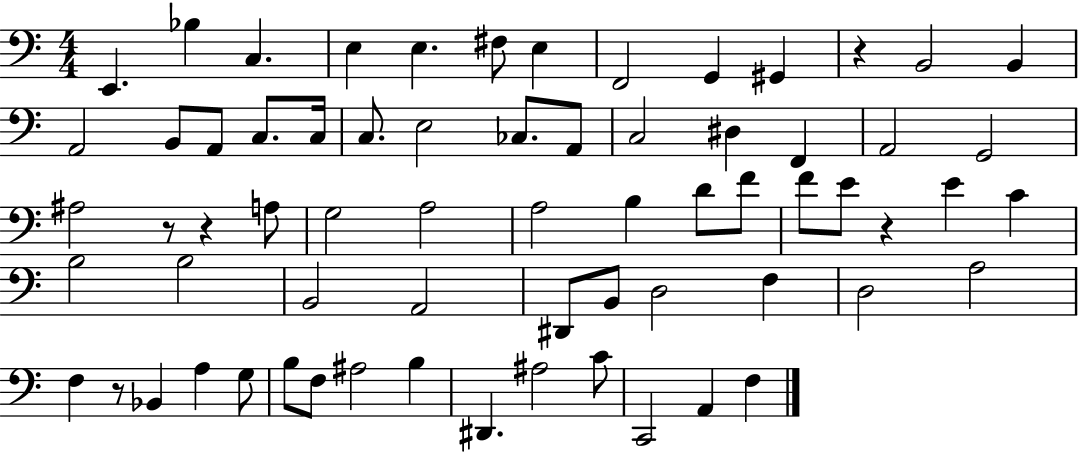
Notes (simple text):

E2/q. Bb3/q C3/q. E3/q E3/q. F#3/e E3/q F2/h G2/q G#2/q R/q B2/h B2/q A2/h B2/e A2/e C3/e. C3/s C3/e. E3/h Cb3/e. A2/e C3/h D#3/q F2/q A2/h G2/h A#3/h R/e R/q A3/e G3/h A3/h A3/h B3/q D4/e F4/e F4/e E4/e R/q E4/q C4/q B3/h B3/h B2/h A2/h D#2/e B2/e D3/h F3/q D3/h A3/h F3/q R/e Bb2/q A3/q G3/e B3/e F3/e A#3/h B3/q D#2/q. A#3/h C4/e C2/h A2/q F3/q